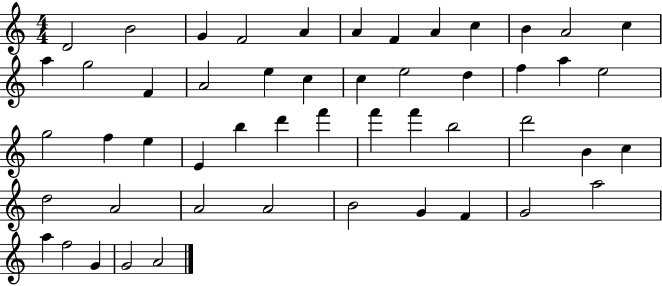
{
  \clef treble
  \numericTimeSignature
  \time 4/4
  \key c \major
  d'2 b'2 | g'4 f'2 a'4 | a'4 f'4 a'4 c''4 | b'4 a'2 c''4 | \break a''4 g''2 f'4 | a'2 e''4 c''4 | c''4 e''2 d''4 | f''4 a''4 e''2 | \break g''2 f''4 e''4 | e'4 b''4 d'''4 f'''4 | f'''4 f'''4 b''2 | d'''2 b'4 c''4 | \break d''2 a'2 | a'2 a'2 | b'2 g'4 f'4 | g'2 a''2 | \break a''4 f''2 g'4 | g'2 a'2 | \bar "|."
}